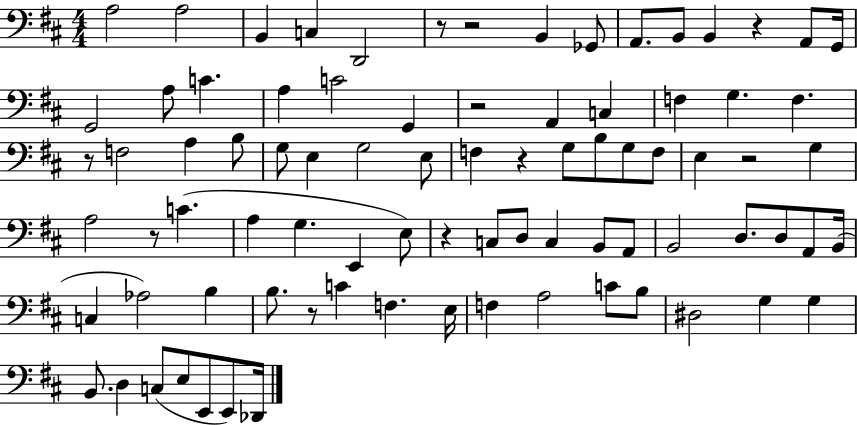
{
  \clef bass
  \numericTimeSignature
  \time 4/4
  \key d \major
  a2 a2 | b,4 c4 d,2 | r8 r2 b,4 ges,8 | a,8. b,8 b,4 r4 a,8 g,16 | \break g,2 a8 c'4. | a4 c'2 g,4 | r2 a,4 c4 | f4 g4. f4. | \break r8 f2 a4 b8 | g8 e4 g2 e8 | f4 r4 g8 b8 g8 f8 | e4 r2 g4 | \break a2 r8 c'4.( | a4 g4. e,4 e8) | r4 c8 d8 c4 b,8 a,8 | b,2 d8. d8 a,8 b,16( | \break c4 aes2) b4 | b8. r8 c'4 f4. e16 | f4 a2 c'8 b8 | dis2 g4 g4 | \break b,8. d4 c8( e8 e,8 e,8) des,16 | \bar "|."
}